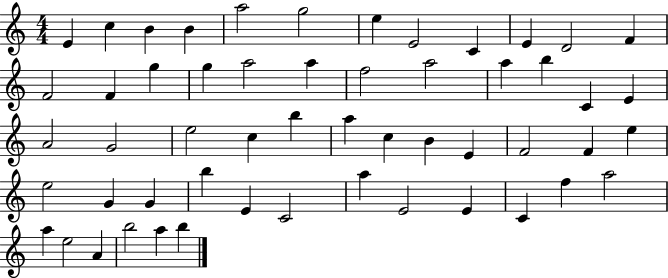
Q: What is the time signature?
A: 4/4